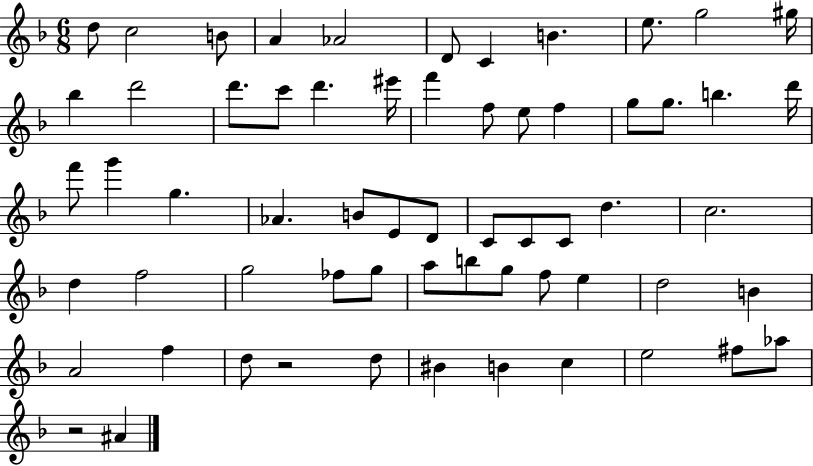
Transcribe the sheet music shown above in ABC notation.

X:1
T:
M:6/8
L:1/8
K:F
d c4 =B | A2 _A4 | D C2 =B3 | e3/2 g4 ^g/2 |
b2 d'4 | d'3/2 c' d'3 ^e'/2 | f'2 f e f2 | g g3/2 =b3 d'/2 |
f' g'2 g3 | _A3 =B E D | C C C d3 | c6 |
d2 f4 | g4 _f g | a =b g f e2 | d4 =B2 |
A4 f2 | d z4 d | ^B2 =B2 c2 | e4 ^f _a |
z4 ^A2 |]